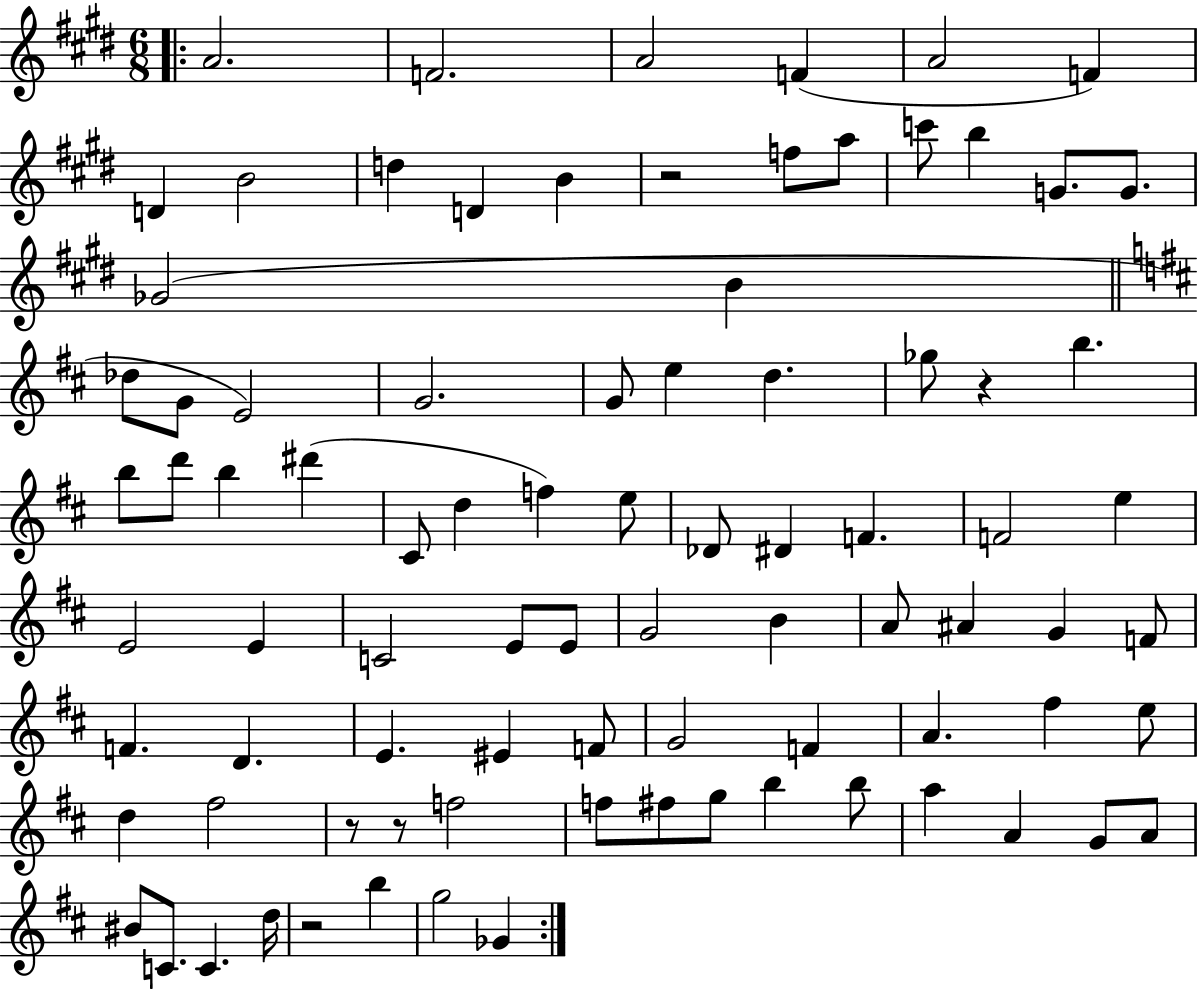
A4/h. F4/h. A4/h F4/q A4/h F4/q D4/q B4/h D5/q D4/q B4/q R/h F5/e A5/e C6/e B5/q G4/e. G4/e. Gb4/h B4/q Db5/e G4/e E4/h G4/h. G4/e E5/q D5/q. Gb5/e R/q B5/q. B5/e D6/e B5/q D#6/q C#4/e D5/q F5/q E5/e Db4/e D#4/q F4/q. F4/h E5/q E4/h E4/q C4/h E4/e E4/e G4/h B4/q A4/e A#4/q G4/q F4/e F4/q. D4/q. E4/q. E#4/q F4/e G4/h F4/q A4/q. F#5/q E5/e D5/q F#5/h R/e R/e F5/h F5/e F#5/e G5/e B5/q B5/e A5/q A4/q G4/e A4/e B#4/e C4/e. C4/q. D5/s R/h B5/q G5/h Gb4/q